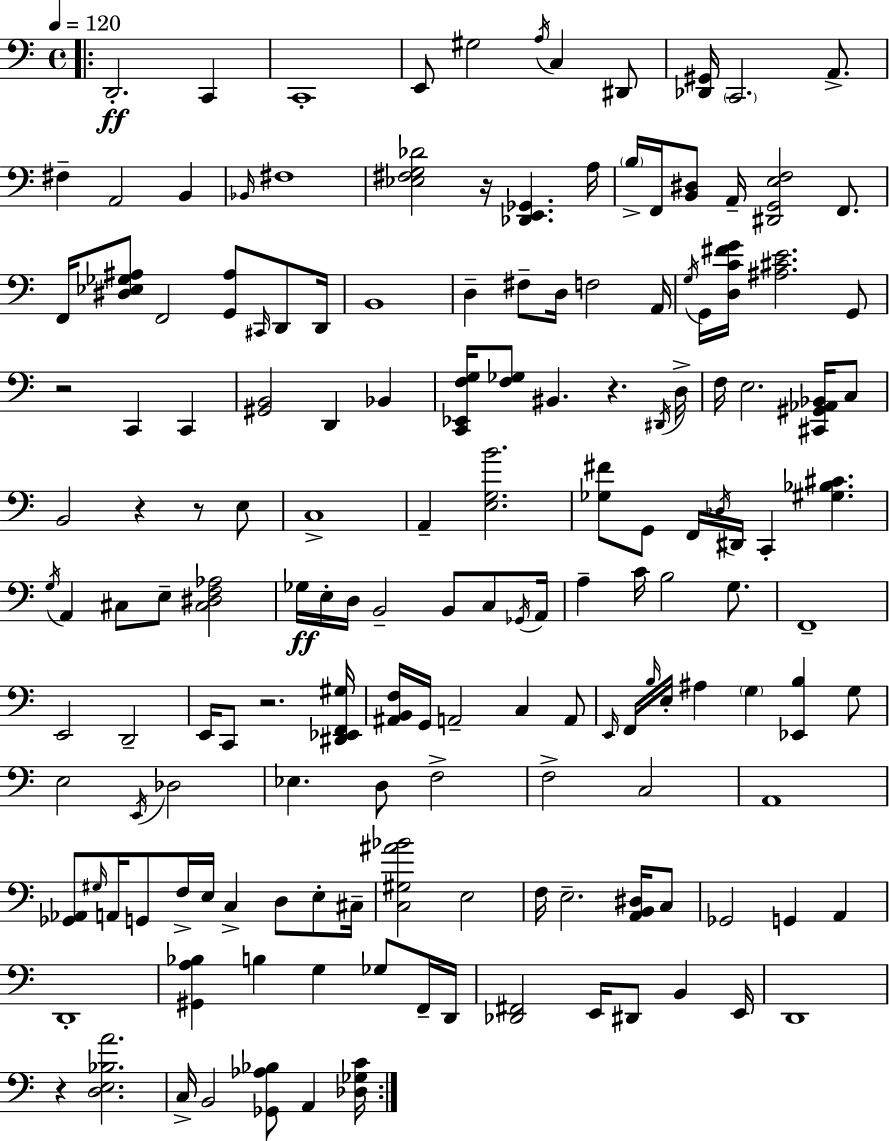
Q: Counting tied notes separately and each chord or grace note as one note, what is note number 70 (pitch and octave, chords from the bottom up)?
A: G3